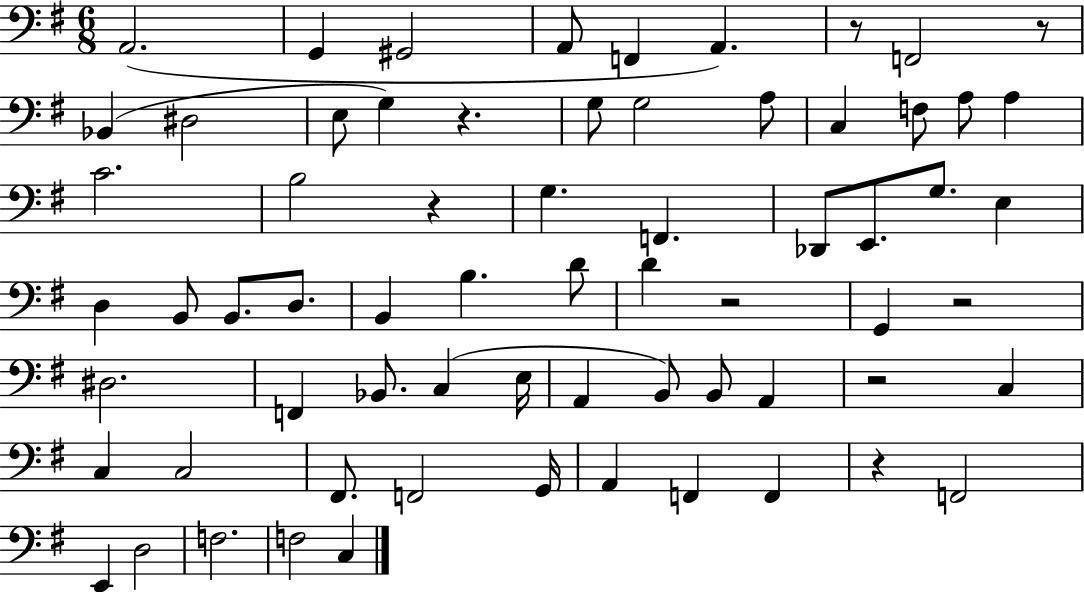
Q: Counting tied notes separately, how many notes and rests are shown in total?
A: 67